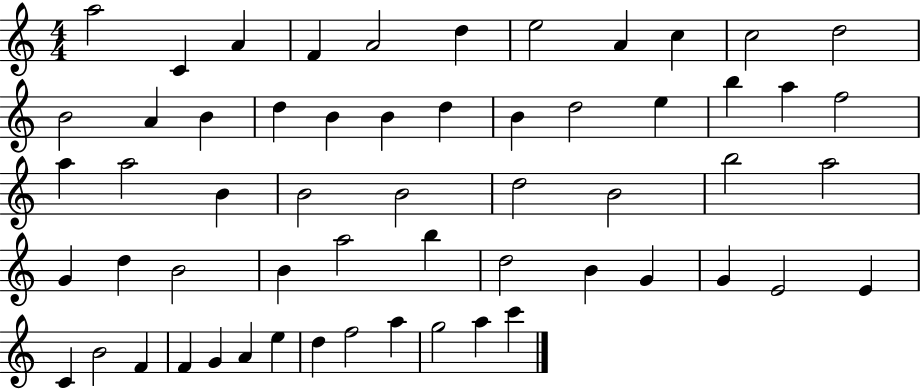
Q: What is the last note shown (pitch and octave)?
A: C6